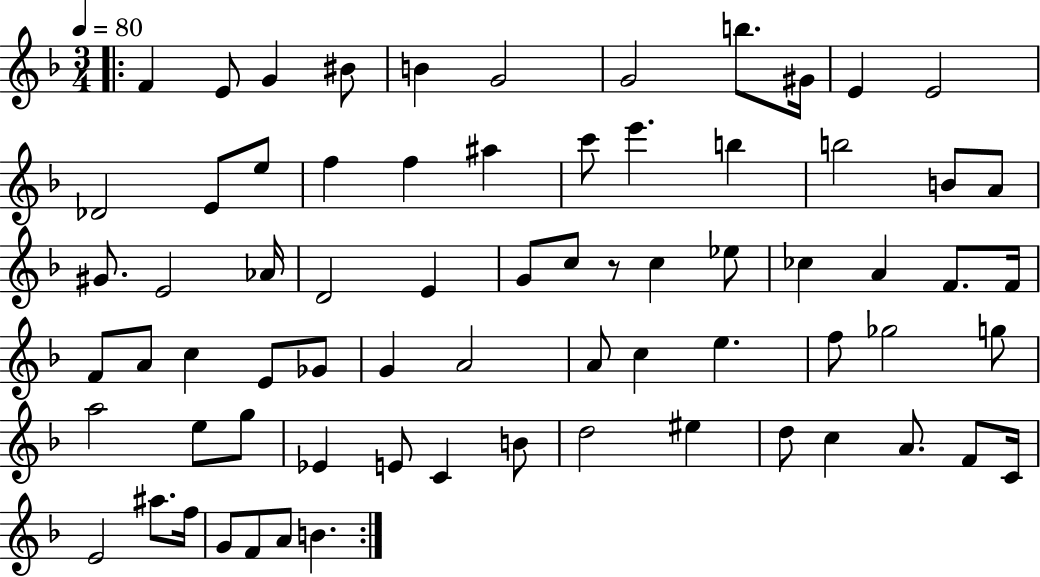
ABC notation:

X:1
T:
M:3/4
L:1/8
Q:1/4=80
K:F
|: F2 E G2 ^B | =B2 G4 | G4 =b3/2 ^G/2 | E2 E4 |
_D4 E e | f2 f2 ^a2 | c' e'3 =b2 | =b4 =B A |
^G3/2 E4 _A/2 | D4 E2 | G c z c2 _e | _c2 A2 F3/2 F/2 |
F A c2 E _G | G2 A4 | A c2 e3 | f _g4 =g |
a4 e g | _E2 =E C2 =B | d4 ^e2 | d c2 A3/2 F C/2 |
E4 ^a3/2 f/2 | G F A =B3 :|